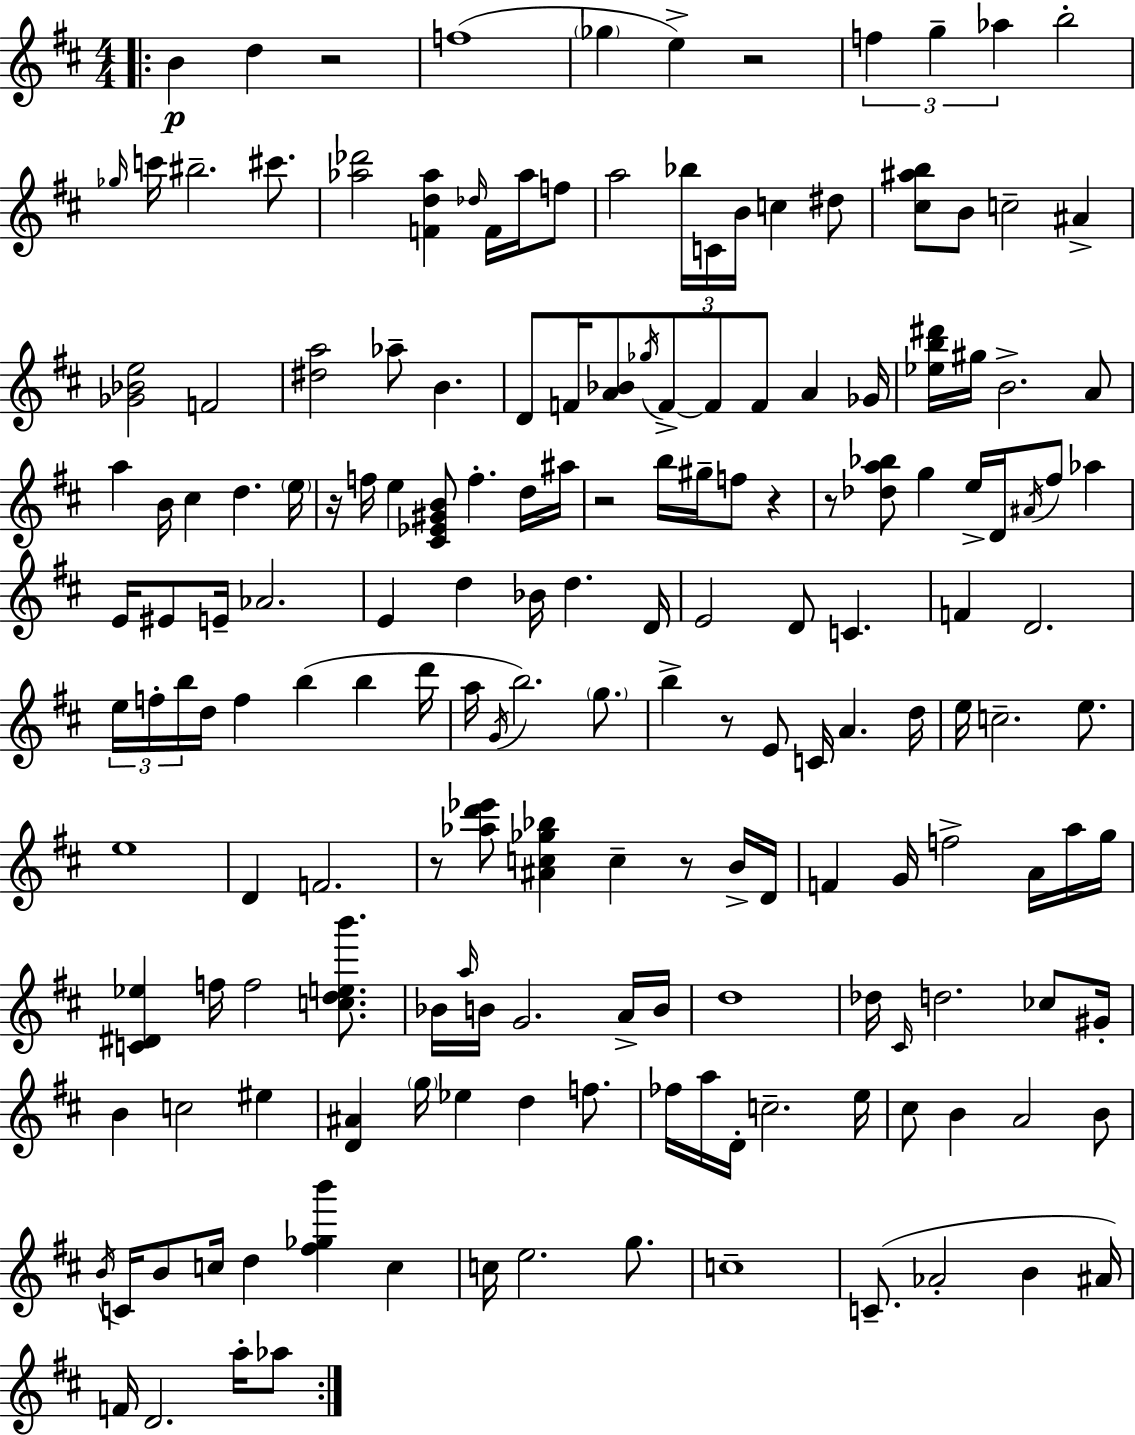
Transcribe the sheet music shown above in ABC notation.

X:1
T:
M:4/4
L:1/8
K:D
|: !p!B2 d2 z4 | (=f8 | _g2 !accent!e2) z4 | (3=f2 !tenuto!g2 _a2 .b4 |
{_g/2} =c'/2 !tenuto!^b6 ^c'3/2 | [_a_d']4 [=F=d_a]2 {_d/2} =F/2 _a/2 =f | a4 (3_b/2 =C/2 =B/2 =c2 ^d | [c^ab] B !tenuto!=c4 !accent!^A2 |
[_G_Be]4 =F4 | [^da]4 !tenuto!_a B3 | D =F/2 [A_B] {/_g/2} !accent!=F- =F =F A2 _G/2 | [_eb^d']/2 ^g/2 !accent!B6 A |
a2 B/2 c2 d3 e/2 | z/2 =f/2 e2 [C_E^GB] .=f3 d/2 ^a/2 | z4 b/2 !tenuto!^g/2 =f z2 | z [_da_b] g2 !accent!e/2 =D/2 {/^A/2} f _a2 |
E/2 ^E !tenuto!=E/2 _A6 | E2 d2 _B/2 d3 D/2 | E4 D =C3 | =F2 D6 |
(3e/2 .=f/2 b/2 d/2 =f2 (b2 b2 d'/2 | a/2 {/G/2} b6) g3/2 | !accent!b2 z E =C/2 A3 d/2 | e/2 !tenuto!=c6 e3/2 |
e8 | D2 =F6 | z [_ad'_e'] [^A=c_g_b]2 !tenuto!=c2 z !accent!=B/2 D/2 | =F2 G/2 !accent!=f4 A/2 a/2 g/2 |
[=C^D_e]2 =f/2 =f4 [=c=d=eb']3/2 | _B/2 {a/2} =B/2 G6 !accent!A/2 =B/2 | d8 | _d/2 {C/2} =d6 _c .^G/2 |
B2 =c4 ^e2 | [D^A]2 g/2 _e2 d2 =f3/2 | _f/2 a/2 .D/2 !tenuto!=c6 e/2 | c B2 A4 B |
{/B/2} =C/2 B =c/2 d2 [f_gb']2 =c2 | =c/2 e6 g3/2 | !tenuto!=c8 | (!tenuto!=C3/2 ._A4 B2 ^A/2) |
=F/2 D6 .a/2 _a :|